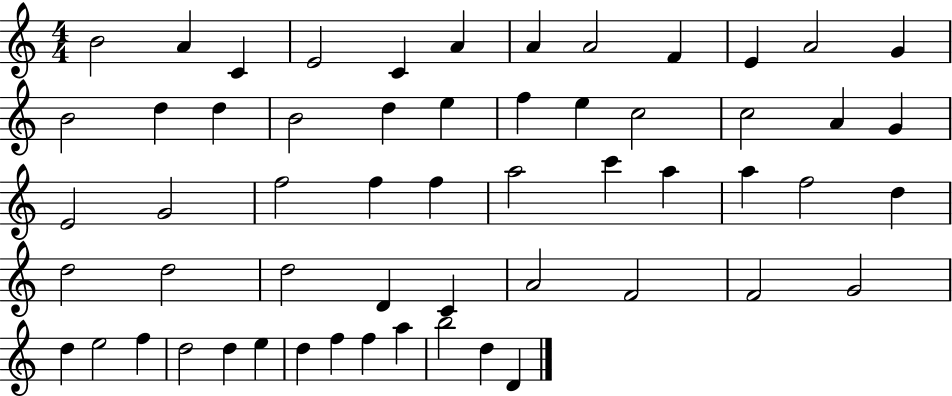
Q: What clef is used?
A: treble